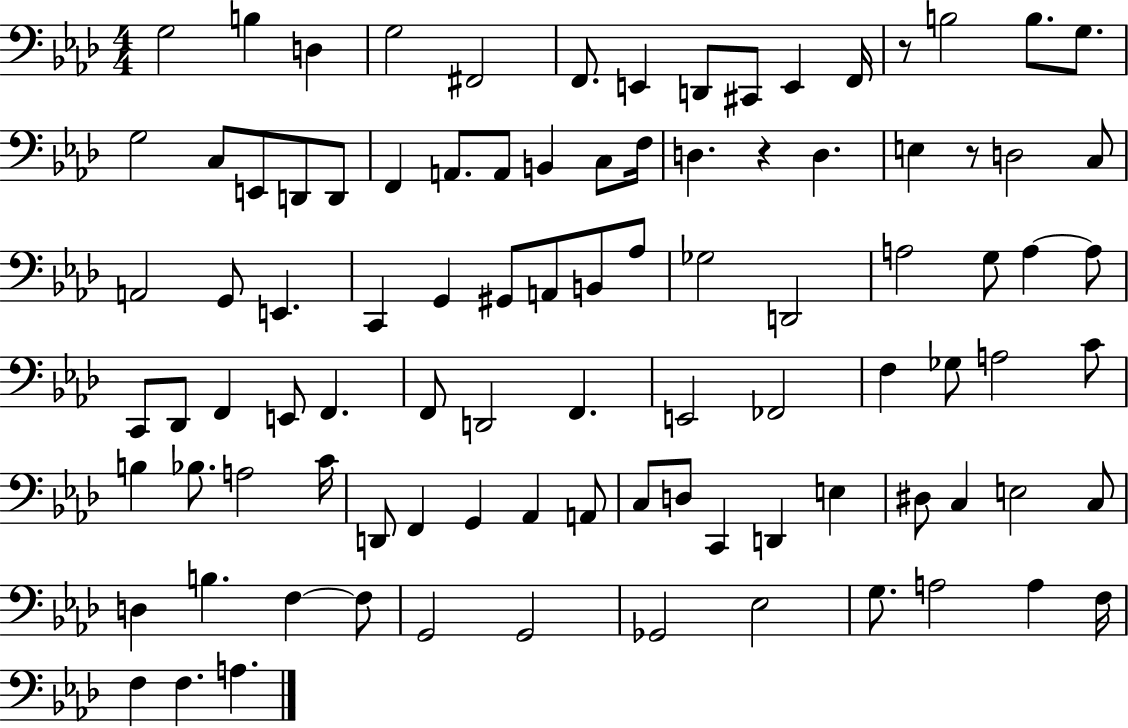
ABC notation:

X:1
T:
M:4/4
L:1/8
K:Ab clef=bass
G,4 =B,2 =D,2 | G,4 ^F,,4 | F,,3/2 =E,,2 =D,, ^C,, =E,,2 F,,/2 | z =B,4 =B,3/2 G,3/2 |
G,4 C, =E,, =D,, =D,, | F,,2 =A,,3/2 =A,, =B,,2 C, F,/2 | =D,3 z2 =D,3 | =E,2 z =D,4 C, |
=A,,4 G,, =E,,3 | C,,2 G,,2 ^G,, =A,, =B,, _A, | _G,4 =D,,4 | =A,4 G, =A,2- =A, |
C,, D,, F,,2 =E,, F,,3 | F,, =D,,4 F,,3 | =E,,4 _F,,4 | F,2 _G, =A,4 C |
=B,2 _B,3/2 =A,4 C/2 | =D,, F,,2 G,,2 A,,2 =A,, | C, =D, C,,2 =D,,2 =E,2 | ^D, C,2 =E,4 C, |
=D,2 =B,3 F,2- F, | G,,4 G,,4 | _G,,4 E,4 | G,3/2 =A,4 =A,2 F,/2 |
F,2 F,3 =A,3 |]